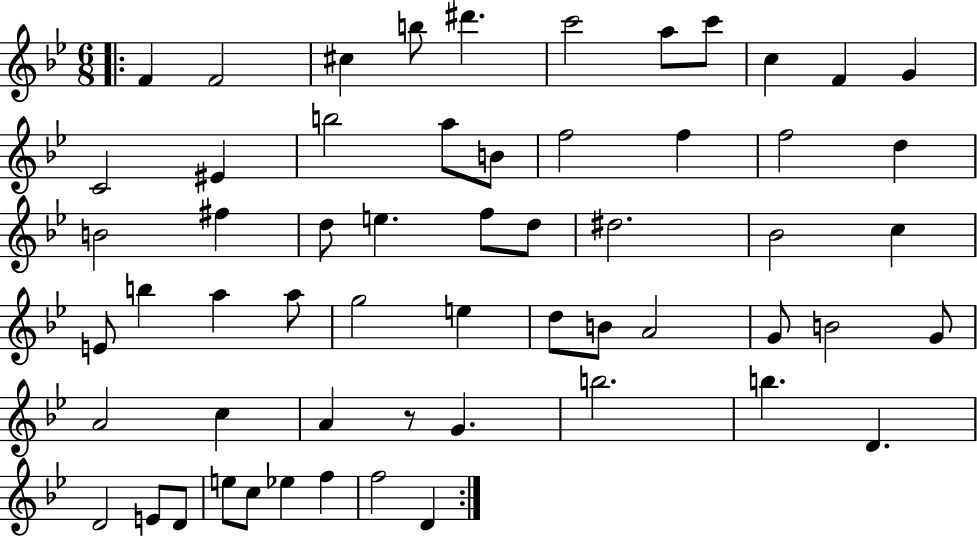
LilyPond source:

{
  \clef treble
  \numericTimeSignature
  \time 6/8
  \key bes \major
  \repeat volta 2 { \bar ".|:" f'4 f'2 | cis''4 b''8 dis'''4. | c'''2 a''8 c'''8 | c''4 f'4 g'4 | \break c'2 eis'4 | b''2 a''8 b'8 | f''2 f''4 | f''2 d''4 | \break b'2 fis''4 | d''8 e''4. f''8 d''8 | dis''2. | bes'2 c''4 | \break e'8 b''4 a''4 a''8 | g''2 e''4 | d''8 b'8 a'2 | g'8 b'2 g'8 | \break a'2 c''4 | a'4 r8 g'4. | b''2. | b''4. d'4. | \break d'2 e'8 d'8 | e''8 c''8 ees''4 f''4 | f''2 d'4 | }
}